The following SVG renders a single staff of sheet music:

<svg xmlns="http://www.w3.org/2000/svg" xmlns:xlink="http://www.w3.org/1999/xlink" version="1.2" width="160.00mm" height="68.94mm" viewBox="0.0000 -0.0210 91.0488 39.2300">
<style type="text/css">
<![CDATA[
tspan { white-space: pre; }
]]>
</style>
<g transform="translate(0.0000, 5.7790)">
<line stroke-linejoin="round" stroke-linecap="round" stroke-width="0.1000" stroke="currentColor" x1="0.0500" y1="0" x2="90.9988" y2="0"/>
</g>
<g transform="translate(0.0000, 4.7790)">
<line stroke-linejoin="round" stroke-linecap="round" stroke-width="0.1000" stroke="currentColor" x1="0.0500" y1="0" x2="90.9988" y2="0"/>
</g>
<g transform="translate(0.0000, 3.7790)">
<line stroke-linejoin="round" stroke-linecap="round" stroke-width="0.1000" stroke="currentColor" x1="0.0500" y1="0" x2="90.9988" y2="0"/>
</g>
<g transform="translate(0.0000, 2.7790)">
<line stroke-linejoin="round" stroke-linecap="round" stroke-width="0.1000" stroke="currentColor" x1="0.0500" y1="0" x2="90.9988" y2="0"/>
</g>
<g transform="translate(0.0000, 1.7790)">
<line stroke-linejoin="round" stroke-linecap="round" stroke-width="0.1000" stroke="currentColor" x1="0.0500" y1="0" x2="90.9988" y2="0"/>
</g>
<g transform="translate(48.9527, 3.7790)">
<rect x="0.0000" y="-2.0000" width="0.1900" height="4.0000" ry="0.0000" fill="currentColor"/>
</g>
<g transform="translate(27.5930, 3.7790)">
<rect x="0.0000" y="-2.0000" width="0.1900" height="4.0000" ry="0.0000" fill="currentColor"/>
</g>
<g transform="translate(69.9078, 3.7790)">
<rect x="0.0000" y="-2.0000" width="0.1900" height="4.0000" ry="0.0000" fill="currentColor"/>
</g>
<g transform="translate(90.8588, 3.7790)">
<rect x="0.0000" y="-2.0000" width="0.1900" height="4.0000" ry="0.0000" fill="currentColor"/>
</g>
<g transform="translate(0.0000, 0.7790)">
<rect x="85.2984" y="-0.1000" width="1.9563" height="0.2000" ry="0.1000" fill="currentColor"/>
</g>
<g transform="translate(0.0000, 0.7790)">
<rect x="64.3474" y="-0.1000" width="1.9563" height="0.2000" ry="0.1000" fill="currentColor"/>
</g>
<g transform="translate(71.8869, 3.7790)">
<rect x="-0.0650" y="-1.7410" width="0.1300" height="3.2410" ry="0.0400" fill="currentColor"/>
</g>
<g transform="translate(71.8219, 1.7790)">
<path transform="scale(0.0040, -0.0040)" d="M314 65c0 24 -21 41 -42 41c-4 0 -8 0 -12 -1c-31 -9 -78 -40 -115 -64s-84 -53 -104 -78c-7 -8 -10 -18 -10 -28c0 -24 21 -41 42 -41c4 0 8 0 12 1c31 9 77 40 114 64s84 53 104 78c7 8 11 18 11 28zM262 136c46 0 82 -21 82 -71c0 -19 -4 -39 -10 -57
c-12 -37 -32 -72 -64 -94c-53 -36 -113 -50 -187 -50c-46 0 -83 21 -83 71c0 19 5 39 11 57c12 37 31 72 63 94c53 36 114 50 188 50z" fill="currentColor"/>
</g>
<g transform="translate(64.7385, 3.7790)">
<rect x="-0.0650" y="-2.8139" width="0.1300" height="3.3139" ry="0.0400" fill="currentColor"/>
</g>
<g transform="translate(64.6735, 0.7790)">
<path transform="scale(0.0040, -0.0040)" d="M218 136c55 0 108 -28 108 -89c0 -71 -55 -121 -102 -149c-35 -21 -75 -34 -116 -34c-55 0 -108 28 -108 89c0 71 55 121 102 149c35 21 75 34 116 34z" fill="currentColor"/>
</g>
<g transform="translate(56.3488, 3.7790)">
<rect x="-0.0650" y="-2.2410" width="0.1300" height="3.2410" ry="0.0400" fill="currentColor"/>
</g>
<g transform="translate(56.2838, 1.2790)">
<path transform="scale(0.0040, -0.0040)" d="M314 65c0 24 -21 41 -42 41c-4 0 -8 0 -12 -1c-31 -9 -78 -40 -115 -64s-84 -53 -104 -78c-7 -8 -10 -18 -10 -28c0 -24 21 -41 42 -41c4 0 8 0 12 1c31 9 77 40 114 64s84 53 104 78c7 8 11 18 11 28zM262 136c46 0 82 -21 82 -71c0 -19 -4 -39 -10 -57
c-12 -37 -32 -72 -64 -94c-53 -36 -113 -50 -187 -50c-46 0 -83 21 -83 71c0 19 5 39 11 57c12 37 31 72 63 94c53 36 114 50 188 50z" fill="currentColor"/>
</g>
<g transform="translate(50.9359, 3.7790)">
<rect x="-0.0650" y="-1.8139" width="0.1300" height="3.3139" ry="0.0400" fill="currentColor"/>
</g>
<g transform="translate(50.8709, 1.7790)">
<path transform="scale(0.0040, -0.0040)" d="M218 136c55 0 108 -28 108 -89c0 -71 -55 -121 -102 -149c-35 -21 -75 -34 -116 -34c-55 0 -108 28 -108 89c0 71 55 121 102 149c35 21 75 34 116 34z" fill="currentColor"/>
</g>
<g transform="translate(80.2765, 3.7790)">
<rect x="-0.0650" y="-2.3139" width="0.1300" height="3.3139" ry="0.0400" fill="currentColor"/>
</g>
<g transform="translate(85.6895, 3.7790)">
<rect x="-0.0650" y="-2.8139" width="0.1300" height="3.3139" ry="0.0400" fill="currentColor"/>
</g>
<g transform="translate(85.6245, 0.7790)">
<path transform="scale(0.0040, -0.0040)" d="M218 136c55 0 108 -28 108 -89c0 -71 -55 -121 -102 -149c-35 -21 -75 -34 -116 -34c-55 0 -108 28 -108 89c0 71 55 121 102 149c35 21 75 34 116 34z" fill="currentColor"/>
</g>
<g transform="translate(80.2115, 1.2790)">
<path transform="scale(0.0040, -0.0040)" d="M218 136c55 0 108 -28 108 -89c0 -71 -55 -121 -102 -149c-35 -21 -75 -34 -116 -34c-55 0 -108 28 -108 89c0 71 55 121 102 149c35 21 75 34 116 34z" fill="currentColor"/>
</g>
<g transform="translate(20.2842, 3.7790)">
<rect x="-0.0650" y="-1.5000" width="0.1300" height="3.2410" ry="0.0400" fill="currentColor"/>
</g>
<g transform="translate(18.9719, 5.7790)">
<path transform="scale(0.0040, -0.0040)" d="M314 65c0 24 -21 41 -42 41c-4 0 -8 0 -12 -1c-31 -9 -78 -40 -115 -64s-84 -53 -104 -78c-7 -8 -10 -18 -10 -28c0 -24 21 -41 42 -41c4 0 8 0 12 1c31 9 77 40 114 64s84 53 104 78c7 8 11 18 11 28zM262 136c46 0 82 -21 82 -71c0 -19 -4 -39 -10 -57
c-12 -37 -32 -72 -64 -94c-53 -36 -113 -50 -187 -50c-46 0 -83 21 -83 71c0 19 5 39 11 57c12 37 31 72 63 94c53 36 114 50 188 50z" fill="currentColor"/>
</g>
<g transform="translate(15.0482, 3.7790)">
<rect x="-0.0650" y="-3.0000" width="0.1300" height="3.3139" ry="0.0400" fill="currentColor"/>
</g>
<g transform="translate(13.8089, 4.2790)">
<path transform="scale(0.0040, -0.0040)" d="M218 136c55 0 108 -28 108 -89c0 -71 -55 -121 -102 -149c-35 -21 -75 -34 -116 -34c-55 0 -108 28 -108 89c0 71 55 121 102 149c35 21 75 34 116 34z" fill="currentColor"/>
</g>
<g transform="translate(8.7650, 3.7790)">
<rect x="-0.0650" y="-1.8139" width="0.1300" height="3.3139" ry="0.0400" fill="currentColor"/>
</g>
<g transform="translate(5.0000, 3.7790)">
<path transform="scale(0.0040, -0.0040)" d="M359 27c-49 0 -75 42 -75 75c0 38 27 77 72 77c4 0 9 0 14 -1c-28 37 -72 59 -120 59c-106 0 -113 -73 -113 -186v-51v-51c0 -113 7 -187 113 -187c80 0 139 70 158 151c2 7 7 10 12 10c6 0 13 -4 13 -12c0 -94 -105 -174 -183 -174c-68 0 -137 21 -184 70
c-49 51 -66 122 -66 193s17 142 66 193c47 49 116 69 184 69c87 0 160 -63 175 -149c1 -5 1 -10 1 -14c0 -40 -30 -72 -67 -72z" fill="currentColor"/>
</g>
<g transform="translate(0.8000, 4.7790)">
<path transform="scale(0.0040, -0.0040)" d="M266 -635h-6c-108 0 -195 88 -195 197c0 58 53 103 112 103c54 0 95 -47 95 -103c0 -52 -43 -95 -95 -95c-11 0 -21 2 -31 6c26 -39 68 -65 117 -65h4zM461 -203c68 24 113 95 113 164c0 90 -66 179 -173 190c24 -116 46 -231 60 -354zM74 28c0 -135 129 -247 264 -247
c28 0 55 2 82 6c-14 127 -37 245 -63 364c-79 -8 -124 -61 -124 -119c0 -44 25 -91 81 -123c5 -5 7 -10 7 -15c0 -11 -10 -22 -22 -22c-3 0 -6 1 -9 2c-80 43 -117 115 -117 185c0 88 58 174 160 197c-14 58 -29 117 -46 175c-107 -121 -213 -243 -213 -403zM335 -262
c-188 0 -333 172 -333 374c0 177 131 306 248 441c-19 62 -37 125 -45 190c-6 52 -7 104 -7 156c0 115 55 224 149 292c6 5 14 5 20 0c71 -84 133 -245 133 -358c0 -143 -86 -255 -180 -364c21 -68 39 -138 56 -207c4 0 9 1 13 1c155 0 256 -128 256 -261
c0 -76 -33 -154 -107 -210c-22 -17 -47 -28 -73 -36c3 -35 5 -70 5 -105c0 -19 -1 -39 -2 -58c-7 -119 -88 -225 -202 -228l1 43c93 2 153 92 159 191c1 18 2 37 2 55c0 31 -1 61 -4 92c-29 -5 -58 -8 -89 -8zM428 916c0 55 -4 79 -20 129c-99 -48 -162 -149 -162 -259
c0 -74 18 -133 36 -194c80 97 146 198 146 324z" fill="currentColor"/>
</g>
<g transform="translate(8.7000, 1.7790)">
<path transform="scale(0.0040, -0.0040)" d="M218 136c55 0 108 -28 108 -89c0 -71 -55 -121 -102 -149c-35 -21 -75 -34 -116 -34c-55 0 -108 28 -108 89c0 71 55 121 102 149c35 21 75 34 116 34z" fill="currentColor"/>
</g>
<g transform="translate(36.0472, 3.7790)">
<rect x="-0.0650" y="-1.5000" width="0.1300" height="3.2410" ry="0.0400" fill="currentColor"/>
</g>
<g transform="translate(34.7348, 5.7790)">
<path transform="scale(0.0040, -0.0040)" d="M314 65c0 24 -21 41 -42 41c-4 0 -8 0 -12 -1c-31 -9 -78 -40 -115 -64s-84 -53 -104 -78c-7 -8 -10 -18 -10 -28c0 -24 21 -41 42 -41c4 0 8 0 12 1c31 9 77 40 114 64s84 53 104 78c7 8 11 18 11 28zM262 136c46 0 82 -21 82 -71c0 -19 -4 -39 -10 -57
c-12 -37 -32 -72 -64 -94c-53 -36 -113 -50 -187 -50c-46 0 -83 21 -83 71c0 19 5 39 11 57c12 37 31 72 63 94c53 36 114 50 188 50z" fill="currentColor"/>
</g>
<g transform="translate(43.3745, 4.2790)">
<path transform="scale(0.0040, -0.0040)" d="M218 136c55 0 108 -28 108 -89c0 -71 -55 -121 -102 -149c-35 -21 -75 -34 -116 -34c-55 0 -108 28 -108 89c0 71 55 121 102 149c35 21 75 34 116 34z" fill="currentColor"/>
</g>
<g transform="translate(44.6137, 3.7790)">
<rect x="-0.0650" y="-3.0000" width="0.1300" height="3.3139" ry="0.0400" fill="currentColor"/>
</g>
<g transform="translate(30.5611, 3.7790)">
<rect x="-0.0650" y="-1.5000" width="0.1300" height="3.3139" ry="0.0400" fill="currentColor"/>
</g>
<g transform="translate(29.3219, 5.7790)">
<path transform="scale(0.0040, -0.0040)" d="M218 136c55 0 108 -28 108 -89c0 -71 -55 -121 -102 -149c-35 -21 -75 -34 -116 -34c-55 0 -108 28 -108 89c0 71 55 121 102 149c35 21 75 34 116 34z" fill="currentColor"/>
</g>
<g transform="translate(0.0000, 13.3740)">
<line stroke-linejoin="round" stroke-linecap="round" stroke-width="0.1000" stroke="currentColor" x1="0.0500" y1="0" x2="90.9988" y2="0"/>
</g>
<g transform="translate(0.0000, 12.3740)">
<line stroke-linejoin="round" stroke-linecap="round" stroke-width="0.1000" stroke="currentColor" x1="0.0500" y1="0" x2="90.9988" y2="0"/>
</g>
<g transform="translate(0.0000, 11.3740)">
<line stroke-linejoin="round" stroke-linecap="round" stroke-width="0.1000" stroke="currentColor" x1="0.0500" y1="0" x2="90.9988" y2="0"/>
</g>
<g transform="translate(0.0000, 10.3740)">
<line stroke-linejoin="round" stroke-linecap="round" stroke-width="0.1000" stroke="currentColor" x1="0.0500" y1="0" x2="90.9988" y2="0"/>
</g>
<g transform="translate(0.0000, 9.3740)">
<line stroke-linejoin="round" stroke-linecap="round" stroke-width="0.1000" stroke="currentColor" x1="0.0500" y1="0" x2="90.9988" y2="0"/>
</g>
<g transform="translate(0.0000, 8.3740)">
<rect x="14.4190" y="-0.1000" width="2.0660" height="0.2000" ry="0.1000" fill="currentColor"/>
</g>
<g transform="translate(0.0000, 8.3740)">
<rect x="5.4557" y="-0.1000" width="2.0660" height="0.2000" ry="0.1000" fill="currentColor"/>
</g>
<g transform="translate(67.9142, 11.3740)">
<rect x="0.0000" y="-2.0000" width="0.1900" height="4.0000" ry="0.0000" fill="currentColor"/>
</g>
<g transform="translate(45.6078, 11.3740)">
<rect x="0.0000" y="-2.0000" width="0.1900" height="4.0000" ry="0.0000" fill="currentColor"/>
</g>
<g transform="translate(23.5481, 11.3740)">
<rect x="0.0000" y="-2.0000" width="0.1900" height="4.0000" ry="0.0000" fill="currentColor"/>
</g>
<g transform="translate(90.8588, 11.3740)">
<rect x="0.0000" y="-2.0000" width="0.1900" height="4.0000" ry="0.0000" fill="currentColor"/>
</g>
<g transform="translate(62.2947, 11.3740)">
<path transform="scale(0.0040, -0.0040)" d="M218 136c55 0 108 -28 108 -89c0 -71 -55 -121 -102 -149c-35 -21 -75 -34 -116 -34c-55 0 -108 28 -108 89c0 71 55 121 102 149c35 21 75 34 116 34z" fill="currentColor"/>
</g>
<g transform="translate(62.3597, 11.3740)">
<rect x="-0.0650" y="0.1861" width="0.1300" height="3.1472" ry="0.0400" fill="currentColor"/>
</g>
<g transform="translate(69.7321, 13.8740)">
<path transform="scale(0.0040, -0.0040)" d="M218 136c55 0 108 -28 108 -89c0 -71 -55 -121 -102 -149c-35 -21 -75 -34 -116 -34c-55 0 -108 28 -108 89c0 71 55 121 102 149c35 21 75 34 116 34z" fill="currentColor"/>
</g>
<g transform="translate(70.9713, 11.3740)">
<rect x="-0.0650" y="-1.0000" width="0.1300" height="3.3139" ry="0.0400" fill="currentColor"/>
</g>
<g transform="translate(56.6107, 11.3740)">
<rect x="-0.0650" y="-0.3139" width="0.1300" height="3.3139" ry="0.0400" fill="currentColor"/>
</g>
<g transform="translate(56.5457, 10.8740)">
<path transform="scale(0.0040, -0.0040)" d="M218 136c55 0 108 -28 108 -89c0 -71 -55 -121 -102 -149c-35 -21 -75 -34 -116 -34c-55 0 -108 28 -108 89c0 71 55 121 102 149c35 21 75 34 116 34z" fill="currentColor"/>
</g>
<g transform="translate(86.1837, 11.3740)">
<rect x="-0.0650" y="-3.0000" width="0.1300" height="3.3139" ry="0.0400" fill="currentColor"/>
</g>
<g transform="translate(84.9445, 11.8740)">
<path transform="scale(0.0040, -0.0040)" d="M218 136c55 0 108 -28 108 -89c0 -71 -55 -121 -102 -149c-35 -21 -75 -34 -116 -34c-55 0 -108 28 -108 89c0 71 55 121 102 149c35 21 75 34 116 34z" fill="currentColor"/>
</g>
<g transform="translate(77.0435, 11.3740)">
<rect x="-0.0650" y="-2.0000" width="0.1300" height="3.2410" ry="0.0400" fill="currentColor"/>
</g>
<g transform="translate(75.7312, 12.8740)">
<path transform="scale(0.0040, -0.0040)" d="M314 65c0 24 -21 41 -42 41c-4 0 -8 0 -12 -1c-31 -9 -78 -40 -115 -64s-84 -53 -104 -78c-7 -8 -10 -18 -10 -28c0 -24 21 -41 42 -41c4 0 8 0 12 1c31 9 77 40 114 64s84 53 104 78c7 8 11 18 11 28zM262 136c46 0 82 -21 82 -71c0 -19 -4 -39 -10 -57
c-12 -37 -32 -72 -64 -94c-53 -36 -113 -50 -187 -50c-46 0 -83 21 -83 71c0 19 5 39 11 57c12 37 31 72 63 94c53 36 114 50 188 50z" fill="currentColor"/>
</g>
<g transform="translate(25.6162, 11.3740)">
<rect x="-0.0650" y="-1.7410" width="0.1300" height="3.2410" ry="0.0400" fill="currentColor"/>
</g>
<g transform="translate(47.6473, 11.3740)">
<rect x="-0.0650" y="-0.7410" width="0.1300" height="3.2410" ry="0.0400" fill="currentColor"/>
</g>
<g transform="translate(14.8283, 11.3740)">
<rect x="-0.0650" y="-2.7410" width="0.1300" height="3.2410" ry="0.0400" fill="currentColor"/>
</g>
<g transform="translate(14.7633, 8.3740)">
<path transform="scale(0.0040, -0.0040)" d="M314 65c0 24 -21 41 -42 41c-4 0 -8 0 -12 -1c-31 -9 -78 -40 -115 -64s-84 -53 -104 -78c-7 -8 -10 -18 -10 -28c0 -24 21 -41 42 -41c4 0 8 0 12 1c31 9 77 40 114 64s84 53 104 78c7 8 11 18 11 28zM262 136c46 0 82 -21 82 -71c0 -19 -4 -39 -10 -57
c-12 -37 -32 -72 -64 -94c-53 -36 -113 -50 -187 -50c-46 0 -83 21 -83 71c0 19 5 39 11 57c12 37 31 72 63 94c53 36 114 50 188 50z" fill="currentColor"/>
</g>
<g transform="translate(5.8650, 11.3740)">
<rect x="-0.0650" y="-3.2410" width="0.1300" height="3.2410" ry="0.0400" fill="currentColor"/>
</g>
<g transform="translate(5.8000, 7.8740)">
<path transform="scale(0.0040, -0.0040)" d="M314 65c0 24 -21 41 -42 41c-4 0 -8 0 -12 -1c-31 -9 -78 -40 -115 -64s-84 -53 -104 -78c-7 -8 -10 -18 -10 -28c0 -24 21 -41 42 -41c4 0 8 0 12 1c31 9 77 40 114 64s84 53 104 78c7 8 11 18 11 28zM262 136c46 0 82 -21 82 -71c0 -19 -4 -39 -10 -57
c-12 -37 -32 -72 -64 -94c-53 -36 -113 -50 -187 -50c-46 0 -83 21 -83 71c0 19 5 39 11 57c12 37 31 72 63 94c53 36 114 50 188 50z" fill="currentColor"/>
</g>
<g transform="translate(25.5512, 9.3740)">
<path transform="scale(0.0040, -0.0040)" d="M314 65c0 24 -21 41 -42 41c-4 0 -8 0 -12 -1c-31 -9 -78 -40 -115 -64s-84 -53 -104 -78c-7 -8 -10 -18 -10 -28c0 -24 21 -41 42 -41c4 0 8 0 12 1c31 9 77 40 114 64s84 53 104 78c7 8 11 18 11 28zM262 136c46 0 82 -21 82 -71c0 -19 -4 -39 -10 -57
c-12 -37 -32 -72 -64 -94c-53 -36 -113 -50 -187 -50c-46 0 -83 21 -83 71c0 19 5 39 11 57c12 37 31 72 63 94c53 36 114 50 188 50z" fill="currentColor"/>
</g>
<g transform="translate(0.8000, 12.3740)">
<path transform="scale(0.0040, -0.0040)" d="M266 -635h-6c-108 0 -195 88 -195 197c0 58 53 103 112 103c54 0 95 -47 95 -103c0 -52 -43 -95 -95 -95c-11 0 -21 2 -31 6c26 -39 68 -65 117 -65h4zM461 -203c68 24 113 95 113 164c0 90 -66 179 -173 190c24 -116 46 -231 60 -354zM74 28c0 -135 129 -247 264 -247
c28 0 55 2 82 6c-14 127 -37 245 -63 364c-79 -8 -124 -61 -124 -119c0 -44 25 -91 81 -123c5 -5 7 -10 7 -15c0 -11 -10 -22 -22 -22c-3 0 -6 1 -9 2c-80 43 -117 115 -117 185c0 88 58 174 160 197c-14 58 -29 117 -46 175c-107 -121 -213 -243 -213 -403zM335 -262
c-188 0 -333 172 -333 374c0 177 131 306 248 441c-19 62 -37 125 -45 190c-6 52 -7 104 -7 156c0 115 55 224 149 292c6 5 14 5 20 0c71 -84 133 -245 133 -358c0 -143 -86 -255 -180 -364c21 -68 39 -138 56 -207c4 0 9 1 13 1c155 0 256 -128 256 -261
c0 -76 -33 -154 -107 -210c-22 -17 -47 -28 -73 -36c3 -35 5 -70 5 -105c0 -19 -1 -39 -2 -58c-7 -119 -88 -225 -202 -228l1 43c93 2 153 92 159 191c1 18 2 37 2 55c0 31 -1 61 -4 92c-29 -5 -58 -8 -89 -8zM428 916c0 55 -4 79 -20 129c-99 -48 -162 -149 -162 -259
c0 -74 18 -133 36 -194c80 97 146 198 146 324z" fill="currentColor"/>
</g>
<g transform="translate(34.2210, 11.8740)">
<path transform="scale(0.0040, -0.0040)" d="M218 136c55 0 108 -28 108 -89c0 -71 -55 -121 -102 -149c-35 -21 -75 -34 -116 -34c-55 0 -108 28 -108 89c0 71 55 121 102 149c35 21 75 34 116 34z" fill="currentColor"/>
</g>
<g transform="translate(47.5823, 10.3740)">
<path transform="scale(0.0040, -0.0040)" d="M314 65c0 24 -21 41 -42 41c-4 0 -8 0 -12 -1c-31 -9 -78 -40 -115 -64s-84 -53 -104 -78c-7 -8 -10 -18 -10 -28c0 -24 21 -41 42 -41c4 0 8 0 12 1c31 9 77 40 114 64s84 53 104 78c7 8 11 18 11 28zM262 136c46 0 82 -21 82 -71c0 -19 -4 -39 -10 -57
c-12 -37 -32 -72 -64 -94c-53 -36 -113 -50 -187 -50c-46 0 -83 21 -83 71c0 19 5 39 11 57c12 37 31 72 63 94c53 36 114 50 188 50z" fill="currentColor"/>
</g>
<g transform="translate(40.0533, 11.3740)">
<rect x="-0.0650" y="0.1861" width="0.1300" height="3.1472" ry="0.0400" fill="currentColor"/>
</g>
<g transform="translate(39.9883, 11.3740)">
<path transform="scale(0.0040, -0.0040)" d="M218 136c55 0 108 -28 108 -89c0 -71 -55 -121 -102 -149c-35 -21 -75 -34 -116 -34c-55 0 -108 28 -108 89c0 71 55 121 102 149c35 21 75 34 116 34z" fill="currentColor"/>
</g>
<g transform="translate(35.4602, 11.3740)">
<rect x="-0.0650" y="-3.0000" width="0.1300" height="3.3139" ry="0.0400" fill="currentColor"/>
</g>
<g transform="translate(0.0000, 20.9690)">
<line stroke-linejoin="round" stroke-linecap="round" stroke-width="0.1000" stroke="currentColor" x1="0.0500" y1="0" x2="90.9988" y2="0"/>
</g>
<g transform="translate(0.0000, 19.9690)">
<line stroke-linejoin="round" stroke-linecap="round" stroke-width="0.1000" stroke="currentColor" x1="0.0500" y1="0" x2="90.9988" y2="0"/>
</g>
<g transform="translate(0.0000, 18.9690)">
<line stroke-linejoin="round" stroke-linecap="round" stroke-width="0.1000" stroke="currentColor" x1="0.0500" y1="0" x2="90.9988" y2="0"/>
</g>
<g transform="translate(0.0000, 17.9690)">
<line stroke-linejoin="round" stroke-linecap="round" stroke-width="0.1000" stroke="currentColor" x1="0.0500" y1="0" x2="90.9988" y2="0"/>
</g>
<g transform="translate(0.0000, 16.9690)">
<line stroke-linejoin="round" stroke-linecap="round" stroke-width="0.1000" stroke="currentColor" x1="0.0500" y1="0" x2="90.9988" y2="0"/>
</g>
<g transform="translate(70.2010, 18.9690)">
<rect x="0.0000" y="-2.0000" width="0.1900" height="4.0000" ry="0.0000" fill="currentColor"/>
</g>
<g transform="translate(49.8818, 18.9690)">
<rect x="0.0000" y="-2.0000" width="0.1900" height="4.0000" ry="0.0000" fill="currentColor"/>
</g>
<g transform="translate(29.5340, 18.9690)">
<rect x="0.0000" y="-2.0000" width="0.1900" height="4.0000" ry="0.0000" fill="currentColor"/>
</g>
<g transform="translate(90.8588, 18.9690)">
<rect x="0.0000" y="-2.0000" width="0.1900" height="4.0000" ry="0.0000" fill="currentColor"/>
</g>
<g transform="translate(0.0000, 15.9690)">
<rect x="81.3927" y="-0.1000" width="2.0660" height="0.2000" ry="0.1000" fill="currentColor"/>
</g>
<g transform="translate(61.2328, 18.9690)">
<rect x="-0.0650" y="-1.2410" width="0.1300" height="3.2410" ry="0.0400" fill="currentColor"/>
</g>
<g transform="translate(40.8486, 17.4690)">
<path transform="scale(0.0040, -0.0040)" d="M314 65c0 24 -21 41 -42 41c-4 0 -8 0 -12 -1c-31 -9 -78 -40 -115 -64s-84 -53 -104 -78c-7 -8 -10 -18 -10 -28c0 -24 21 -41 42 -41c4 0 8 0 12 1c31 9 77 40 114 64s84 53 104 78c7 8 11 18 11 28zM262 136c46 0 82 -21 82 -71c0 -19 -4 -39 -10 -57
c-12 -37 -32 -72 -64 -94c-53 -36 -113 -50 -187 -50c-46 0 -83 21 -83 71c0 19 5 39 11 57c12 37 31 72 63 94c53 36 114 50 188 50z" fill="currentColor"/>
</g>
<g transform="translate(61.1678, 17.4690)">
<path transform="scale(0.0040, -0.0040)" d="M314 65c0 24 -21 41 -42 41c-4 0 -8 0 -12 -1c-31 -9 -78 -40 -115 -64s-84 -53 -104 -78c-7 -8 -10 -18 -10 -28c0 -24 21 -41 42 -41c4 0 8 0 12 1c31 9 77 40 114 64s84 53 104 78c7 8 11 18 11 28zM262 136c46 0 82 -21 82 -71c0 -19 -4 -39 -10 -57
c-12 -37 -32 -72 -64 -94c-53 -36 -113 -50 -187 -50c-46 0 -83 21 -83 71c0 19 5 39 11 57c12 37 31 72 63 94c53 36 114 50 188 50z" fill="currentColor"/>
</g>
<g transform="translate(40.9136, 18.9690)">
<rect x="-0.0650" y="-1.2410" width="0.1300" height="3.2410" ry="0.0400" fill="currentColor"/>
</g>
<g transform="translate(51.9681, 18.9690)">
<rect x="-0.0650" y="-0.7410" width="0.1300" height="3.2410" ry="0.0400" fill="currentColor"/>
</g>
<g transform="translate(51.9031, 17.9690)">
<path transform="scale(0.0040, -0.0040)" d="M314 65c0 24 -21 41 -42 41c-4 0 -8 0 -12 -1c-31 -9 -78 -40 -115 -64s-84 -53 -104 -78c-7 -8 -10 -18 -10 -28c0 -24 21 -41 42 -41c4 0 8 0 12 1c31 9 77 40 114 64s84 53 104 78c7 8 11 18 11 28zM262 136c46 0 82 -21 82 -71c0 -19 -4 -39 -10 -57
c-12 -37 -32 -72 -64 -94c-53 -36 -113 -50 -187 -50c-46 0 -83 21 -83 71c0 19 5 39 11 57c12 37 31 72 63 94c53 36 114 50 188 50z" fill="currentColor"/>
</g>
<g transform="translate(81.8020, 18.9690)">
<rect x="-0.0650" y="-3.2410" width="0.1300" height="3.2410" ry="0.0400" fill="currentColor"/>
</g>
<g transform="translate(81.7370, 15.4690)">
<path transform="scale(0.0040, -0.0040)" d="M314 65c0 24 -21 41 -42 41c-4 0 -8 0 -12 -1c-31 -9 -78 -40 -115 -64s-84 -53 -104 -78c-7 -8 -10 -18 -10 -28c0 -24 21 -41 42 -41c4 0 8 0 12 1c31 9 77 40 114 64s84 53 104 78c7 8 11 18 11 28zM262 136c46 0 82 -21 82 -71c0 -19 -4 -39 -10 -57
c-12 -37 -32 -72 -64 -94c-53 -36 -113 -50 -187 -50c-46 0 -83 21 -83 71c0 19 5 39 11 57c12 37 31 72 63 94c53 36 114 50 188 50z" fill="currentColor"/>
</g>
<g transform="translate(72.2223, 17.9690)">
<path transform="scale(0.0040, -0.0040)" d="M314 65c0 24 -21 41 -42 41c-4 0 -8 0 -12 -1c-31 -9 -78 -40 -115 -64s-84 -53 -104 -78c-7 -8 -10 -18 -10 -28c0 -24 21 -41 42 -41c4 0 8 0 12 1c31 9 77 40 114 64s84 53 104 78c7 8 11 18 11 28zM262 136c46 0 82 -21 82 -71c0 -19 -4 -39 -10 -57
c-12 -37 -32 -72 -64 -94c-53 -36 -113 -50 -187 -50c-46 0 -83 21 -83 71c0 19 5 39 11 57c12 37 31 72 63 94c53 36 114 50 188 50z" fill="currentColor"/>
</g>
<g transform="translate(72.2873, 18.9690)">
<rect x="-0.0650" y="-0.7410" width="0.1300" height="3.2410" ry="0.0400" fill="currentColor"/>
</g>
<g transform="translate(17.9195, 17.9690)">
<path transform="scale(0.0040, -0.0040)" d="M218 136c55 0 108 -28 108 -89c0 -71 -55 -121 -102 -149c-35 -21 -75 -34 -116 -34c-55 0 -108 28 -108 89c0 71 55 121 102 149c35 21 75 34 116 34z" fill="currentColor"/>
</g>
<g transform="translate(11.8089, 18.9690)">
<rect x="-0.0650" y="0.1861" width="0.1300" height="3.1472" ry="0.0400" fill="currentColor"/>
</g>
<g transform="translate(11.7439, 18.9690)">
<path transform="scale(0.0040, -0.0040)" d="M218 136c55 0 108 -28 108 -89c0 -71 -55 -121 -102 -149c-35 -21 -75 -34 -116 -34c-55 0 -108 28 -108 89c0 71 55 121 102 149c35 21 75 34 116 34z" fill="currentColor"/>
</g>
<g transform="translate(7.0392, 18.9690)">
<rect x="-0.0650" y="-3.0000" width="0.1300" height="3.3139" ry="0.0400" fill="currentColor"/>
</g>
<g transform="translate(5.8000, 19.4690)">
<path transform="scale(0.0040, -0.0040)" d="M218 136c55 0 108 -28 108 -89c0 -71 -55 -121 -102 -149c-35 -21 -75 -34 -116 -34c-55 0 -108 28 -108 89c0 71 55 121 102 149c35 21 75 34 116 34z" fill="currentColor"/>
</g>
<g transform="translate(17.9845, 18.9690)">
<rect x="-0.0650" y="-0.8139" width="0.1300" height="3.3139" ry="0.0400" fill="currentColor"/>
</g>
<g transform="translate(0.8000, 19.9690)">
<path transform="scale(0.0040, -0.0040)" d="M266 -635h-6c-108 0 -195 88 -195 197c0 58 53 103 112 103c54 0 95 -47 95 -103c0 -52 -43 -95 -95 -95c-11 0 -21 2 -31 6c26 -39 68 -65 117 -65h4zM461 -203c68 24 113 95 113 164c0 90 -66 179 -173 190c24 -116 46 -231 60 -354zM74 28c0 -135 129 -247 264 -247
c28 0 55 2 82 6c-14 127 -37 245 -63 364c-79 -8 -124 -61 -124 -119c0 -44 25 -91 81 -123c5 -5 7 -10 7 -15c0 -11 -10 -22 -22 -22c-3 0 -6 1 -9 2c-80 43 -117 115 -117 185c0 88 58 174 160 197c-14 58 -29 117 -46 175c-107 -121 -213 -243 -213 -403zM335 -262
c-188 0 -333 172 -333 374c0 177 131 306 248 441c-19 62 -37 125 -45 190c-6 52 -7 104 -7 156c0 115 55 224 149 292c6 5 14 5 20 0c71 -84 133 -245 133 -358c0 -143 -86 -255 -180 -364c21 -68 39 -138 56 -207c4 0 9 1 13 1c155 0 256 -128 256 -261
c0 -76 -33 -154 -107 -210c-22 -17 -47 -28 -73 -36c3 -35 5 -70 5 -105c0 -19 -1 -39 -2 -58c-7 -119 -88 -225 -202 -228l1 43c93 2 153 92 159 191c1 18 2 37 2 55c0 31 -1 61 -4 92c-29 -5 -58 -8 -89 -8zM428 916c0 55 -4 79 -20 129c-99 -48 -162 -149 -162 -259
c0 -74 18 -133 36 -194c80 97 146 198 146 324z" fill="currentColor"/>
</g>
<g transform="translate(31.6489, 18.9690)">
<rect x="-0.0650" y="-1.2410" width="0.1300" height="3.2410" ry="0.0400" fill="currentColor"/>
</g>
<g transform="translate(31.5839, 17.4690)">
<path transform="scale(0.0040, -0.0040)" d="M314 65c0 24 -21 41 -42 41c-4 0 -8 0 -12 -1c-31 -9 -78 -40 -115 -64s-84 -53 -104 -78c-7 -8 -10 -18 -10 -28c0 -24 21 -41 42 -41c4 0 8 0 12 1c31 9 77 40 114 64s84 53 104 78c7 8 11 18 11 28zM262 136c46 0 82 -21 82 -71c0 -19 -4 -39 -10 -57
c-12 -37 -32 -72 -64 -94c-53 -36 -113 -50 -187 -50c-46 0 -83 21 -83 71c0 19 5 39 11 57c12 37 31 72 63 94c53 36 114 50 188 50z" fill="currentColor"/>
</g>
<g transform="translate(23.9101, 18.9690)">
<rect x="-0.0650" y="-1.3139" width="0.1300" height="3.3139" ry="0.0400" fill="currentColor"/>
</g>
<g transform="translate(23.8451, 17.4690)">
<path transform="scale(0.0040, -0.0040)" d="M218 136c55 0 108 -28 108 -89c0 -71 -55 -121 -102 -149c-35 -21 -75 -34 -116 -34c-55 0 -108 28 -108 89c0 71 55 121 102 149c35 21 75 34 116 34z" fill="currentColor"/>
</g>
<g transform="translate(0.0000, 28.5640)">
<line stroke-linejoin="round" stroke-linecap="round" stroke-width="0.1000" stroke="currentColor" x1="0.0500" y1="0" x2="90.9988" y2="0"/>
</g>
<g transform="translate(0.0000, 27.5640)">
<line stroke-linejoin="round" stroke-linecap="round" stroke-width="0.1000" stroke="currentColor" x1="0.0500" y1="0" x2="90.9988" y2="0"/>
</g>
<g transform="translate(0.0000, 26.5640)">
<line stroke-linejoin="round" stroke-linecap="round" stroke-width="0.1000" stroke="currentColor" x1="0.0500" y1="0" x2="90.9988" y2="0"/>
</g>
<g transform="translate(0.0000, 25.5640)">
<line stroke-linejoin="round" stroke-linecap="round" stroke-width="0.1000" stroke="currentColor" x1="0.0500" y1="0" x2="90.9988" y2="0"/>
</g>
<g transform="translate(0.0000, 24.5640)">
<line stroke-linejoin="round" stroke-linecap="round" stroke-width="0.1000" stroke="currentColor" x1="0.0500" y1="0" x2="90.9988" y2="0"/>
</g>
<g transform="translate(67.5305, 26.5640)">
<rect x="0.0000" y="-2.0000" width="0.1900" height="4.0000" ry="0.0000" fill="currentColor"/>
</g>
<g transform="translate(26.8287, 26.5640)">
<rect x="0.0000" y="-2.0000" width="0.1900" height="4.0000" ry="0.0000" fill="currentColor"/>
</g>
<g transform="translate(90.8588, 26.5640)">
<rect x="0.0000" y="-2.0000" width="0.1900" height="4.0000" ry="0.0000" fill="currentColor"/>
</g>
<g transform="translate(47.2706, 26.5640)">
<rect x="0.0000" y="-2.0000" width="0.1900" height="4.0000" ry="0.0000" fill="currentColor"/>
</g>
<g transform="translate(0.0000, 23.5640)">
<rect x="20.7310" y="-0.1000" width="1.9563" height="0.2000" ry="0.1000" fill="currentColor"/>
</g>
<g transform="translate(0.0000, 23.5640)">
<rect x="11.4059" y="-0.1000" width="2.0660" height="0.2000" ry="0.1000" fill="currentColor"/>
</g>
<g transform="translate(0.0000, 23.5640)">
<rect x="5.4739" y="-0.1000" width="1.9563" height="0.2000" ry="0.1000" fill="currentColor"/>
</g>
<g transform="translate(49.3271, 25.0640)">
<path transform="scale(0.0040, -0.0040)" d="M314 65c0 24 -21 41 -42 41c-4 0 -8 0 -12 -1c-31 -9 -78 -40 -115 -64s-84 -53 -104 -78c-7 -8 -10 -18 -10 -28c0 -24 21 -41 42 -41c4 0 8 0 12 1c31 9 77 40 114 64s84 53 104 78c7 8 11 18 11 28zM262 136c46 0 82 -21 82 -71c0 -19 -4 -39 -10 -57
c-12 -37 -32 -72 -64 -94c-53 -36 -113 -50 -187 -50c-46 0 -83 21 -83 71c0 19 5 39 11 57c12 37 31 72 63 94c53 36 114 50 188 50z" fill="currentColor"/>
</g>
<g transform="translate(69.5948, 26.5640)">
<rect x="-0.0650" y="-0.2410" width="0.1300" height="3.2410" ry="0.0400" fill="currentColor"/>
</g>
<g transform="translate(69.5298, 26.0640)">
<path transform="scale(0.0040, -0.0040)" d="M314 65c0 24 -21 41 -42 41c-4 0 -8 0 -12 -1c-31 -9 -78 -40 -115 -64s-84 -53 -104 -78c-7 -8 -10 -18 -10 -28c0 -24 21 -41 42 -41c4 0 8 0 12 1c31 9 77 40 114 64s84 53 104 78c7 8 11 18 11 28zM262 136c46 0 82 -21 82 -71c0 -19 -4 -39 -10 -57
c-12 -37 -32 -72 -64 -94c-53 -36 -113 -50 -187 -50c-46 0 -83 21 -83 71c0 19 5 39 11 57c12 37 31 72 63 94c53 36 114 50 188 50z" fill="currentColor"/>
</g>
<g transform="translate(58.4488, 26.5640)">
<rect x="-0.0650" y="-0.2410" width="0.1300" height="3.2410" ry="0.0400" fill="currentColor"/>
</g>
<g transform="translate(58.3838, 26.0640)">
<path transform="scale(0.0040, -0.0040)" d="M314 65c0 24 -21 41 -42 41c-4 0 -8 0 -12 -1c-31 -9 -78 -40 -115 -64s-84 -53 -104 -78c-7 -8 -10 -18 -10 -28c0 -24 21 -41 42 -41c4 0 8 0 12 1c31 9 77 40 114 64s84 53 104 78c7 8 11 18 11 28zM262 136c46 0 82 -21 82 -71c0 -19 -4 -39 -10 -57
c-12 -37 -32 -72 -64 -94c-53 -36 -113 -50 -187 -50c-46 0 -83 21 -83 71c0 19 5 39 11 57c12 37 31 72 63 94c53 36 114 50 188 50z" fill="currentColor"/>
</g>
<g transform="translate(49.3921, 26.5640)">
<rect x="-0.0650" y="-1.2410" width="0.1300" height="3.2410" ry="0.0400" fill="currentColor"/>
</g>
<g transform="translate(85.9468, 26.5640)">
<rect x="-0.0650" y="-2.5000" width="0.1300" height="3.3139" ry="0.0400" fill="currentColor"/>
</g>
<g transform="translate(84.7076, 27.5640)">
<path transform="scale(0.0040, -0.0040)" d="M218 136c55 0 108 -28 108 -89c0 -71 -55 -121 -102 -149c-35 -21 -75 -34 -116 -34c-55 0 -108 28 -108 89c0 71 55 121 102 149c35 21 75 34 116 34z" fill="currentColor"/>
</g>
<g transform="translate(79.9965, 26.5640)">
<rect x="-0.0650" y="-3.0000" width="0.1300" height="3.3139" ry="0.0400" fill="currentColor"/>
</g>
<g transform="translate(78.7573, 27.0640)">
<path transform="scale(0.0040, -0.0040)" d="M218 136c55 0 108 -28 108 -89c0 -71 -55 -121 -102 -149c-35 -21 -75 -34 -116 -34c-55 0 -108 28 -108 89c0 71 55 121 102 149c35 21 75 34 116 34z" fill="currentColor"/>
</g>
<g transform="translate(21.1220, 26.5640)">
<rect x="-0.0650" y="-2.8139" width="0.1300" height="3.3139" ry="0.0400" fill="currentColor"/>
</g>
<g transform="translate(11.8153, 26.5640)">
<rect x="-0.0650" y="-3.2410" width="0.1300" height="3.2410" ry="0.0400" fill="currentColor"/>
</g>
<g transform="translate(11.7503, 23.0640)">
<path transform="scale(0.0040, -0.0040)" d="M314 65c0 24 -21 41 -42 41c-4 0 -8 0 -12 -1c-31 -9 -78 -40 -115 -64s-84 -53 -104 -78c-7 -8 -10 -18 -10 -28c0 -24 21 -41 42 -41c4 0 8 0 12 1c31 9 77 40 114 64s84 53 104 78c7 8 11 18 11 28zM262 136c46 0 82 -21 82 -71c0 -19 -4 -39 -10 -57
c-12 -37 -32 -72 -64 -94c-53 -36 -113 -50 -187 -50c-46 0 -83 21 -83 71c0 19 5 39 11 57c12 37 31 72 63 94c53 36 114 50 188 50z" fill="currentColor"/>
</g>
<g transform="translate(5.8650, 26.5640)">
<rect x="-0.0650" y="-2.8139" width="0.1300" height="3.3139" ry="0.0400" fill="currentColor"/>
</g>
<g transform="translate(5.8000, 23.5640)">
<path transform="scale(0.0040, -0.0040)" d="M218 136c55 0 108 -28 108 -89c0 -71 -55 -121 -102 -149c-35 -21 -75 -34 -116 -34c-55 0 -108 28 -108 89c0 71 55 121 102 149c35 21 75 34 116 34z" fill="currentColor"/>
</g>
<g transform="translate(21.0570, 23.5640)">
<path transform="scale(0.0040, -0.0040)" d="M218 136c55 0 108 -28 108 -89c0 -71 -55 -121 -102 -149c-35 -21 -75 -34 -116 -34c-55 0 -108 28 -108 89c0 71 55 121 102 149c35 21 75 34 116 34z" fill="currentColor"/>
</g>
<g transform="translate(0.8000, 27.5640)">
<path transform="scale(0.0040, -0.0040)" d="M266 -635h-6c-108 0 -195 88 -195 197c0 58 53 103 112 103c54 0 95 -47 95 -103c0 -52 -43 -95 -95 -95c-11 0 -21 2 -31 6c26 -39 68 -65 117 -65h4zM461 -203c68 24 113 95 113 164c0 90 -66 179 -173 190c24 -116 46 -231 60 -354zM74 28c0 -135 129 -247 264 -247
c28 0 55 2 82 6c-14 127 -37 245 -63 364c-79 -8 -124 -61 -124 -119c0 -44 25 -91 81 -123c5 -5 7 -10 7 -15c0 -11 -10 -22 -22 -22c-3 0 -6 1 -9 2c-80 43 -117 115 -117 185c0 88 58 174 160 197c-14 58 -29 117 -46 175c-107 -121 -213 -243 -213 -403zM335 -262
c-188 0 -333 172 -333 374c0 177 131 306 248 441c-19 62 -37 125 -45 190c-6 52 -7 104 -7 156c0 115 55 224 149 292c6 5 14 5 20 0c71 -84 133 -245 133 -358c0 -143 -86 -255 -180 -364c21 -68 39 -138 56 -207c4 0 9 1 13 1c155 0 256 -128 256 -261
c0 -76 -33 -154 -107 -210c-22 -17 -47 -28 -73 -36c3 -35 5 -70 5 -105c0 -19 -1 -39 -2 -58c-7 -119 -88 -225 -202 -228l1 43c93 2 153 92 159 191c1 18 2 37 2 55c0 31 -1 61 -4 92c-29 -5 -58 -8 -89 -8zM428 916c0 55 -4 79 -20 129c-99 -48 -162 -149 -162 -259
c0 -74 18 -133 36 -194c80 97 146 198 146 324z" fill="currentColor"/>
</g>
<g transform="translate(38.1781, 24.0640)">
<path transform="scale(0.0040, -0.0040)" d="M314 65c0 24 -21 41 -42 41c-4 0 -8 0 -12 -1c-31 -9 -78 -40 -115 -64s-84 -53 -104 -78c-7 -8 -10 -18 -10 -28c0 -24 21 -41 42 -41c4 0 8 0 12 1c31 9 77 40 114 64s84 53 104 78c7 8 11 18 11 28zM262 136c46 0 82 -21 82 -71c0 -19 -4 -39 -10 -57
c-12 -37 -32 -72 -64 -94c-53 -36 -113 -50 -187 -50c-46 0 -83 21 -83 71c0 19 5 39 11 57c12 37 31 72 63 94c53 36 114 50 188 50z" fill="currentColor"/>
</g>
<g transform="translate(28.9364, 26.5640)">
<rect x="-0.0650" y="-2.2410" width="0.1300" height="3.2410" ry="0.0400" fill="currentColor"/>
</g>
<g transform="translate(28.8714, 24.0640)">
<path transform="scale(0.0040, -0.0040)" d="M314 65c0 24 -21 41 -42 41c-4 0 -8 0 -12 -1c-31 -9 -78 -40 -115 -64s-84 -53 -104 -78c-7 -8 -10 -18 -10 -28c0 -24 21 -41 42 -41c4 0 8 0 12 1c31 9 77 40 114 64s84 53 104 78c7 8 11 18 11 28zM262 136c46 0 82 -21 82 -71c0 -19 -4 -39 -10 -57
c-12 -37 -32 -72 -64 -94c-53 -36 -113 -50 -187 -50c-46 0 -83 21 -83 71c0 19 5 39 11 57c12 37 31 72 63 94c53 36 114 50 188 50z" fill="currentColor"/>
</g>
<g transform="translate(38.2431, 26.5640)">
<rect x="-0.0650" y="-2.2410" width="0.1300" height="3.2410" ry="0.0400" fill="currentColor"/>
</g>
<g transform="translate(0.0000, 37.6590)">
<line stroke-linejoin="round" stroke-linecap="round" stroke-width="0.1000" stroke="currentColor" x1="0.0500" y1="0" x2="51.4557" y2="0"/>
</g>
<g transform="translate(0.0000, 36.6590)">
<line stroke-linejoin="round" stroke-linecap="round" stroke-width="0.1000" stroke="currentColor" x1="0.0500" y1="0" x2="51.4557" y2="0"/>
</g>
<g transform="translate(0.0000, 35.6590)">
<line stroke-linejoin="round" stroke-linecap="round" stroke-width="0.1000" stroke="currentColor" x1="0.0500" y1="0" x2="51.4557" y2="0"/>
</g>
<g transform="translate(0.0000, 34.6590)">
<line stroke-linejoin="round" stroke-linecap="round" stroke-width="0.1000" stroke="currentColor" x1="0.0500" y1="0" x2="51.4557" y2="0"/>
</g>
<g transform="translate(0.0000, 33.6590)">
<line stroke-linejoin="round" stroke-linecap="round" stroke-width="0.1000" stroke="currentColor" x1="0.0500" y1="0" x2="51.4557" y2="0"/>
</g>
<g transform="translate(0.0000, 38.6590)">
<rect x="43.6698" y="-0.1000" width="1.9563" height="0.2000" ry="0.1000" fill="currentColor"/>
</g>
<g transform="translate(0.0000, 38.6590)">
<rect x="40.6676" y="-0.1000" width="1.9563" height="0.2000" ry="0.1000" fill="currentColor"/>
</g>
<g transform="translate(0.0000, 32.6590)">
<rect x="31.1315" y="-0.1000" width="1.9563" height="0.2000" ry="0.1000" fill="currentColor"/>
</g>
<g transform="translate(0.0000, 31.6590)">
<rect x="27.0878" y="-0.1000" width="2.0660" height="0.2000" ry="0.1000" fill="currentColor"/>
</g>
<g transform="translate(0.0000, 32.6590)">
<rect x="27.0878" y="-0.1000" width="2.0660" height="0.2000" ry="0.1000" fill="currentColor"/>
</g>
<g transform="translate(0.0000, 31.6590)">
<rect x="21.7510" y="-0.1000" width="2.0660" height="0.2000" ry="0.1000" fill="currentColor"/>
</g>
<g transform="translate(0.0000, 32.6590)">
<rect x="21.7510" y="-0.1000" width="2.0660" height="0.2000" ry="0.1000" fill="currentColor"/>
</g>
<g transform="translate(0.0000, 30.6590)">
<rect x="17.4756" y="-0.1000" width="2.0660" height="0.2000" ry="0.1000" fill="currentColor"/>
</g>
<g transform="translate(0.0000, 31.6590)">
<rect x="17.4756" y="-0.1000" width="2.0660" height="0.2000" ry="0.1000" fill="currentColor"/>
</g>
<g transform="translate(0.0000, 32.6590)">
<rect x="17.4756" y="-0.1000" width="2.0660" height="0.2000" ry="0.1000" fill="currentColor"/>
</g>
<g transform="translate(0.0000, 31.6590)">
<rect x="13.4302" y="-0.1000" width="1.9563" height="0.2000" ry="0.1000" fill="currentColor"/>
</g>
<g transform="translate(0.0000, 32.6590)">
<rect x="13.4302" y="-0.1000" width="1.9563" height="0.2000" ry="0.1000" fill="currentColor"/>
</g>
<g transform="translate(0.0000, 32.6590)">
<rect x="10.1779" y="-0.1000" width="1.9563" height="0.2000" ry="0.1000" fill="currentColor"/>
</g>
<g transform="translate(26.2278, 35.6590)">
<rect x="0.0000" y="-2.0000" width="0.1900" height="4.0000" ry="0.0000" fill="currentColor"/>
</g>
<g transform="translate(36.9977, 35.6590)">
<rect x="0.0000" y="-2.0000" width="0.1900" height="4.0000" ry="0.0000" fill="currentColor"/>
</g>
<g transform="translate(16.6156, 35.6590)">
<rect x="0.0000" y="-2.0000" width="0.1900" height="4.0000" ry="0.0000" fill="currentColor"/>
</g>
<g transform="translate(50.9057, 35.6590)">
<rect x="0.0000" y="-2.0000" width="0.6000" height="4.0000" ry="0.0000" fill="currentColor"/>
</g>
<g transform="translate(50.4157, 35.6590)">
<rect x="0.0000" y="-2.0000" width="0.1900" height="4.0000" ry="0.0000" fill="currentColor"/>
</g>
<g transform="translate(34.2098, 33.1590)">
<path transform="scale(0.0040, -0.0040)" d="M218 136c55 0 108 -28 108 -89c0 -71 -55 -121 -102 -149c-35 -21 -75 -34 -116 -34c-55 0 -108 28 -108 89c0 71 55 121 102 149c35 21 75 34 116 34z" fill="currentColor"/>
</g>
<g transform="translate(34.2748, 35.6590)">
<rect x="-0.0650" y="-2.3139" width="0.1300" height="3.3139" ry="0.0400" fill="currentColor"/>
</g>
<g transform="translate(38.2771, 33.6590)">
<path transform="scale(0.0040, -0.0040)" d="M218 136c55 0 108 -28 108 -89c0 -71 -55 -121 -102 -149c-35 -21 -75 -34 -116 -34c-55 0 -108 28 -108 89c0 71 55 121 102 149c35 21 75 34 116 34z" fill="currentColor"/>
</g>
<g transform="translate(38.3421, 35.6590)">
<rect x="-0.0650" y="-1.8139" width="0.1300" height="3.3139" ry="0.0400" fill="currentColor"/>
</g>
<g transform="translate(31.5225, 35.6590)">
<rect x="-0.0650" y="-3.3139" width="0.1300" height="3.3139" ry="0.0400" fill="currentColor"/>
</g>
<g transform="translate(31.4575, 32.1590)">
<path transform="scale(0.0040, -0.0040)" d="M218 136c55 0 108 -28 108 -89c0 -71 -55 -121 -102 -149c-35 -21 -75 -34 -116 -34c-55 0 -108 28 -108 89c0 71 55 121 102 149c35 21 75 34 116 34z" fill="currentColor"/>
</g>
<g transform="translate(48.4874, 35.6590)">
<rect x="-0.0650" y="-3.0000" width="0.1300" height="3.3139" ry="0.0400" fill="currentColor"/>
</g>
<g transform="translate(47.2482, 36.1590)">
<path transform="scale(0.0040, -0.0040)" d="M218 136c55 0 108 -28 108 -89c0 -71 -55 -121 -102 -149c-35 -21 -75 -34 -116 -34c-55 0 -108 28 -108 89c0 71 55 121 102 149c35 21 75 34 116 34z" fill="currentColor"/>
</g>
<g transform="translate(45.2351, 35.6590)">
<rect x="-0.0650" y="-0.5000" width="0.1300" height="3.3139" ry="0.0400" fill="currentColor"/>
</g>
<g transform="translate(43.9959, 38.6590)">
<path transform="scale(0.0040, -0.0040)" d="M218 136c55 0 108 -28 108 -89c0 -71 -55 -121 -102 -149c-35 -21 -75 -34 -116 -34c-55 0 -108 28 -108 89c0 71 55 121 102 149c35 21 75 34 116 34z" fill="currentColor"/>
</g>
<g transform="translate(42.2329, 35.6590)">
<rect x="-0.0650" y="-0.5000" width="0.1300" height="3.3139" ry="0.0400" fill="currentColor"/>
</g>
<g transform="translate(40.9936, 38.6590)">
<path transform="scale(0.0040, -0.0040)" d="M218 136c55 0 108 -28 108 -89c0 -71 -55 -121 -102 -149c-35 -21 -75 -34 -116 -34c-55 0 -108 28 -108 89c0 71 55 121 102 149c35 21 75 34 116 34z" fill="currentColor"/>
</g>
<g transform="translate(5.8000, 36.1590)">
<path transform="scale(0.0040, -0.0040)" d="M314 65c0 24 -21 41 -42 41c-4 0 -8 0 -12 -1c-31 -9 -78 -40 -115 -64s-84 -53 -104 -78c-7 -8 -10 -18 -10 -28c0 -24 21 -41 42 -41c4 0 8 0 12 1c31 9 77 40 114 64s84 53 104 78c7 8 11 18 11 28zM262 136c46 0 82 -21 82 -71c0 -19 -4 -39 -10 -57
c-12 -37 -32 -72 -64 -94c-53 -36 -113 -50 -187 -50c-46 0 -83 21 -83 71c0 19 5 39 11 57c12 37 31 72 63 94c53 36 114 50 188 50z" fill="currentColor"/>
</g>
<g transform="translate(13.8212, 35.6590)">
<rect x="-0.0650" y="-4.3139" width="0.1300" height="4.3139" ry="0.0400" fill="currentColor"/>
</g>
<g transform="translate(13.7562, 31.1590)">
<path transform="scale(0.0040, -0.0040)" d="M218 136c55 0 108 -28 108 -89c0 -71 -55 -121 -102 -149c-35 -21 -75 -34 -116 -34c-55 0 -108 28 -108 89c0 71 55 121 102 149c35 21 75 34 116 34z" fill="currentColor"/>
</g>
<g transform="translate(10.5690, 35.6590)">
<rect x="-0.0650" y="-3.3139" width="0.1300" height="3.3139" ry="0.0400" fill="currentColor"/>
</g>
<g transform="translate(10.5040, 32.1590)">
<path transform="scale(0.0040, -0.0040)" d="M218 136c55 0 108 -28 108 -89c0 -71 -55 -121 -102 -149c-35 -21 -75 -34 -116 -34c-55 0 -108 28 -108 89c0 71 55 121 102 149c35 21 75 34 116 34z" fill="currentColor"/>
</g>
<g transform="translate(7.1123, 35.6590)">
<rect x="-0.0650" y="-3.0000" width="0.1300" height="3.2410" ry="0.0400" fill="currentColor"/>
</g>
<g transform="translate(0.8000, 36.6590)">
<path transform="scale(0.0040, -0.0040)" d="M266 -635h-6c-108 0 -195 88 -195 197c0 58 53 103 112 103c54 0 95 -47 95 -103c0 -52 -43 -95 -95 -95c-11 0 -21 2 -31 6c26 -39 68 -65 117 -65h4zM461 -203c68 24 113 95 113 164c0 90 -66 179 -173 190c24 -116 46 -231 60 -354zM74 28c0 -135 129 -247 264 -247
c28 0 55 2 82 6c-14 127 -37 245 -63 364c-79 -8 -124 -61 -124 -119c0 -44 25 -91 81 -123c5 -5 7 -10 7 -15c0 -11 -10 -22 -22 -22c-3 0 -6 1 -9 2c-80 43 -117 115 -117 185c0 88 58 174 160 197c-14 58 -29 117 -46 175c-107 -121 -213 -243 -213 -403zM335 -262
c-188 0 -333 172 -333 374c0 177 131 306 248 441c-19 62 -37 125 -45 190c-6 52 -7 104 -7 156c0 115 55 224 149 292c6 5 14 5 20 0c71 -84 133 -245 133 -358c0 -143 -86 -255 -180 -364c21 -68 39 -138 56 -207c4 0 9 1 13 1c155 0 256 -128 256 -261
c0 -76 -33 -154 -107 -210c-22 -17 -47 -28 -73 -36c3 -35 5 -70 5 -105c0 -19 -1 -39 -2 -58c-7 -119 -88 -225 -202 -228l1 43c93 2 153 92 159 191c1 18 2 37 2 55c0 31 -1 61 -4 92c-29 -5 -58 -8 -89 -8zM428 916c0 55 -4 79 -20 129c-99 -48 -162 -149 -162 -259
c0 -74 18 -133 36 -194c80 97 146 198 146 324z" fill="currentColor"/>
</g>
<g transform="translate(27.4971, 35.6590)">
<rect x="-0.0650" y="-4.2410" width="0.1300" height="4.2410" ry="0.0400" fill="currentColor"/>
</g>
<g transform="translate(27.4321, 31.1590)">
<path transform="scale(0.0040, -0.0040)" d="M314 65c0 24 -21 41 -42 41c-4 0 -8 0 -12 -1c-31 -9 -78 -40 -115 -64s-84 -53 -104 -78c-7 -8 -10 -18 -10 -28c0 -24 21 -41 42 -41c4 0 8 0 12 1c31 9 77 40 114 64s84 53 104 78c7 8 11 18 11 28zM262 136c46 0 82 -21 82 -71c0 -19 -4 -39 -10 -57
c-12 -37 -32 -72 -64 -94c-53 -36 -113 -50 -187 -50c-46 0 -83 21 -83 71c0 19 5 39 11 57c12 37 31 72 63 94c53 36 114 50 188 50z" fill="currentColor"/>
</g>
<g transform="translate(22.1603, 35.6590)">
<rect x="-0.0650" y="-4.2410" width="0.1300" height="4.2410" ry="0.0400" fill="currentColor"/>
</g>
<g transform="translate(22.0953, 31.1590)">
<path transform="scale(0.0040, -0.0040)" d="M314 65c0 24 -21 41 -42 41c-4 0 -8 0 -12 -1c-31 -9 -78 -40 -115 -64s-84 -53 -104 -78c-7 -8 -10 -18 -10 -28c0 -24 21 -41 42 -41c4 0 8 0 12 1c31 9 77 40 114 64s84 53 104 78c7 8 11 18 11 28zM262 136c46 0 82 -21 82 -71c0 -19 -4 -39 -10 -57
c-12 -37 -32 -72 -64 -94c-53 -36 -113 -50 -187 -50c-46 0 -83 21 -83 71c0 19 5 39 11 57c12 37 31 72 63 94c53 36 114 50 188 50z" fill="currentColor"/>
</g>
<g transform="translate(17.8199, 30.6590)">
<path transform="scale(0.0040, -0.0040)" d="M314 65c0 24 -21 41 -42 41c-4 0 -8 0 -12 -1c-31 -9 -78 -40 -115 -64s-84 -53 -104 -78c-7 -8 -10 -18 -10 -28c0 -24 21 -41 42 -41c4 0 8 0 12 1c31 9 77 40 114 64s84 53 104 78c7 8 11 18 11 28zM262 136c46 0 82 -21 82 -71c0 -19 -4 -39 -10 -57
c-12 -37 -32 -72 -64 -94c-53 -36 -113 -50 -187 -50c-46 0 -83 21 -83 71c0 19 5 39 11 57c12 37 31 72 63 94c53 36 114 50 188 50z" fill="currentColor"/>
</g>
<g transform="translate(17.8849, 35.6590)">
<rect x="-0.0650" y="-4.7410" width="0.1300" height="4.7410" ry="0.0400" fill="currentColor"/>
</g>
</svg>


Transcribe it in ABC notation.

X:1
T:
M:C
L:1/8
K:C
f2 A2 E4 | E2 E4 A2 | f2 g4 a2 | f4 g2 a2 |
b4 a4 | f4 A2 B2 | d4 c2 B2 | D2 F4 A2 |
A2 B2 d2 e2 | e4 e4 | d4 e4 | d4 b4 |
a2 b4 a2 | g4 g4 | e4 c4 | c4 A2 G2 |
A4 b2 d'2 | e'4 d'4 | d'4 b2 g2 | f2 C2 C2 A2 |]